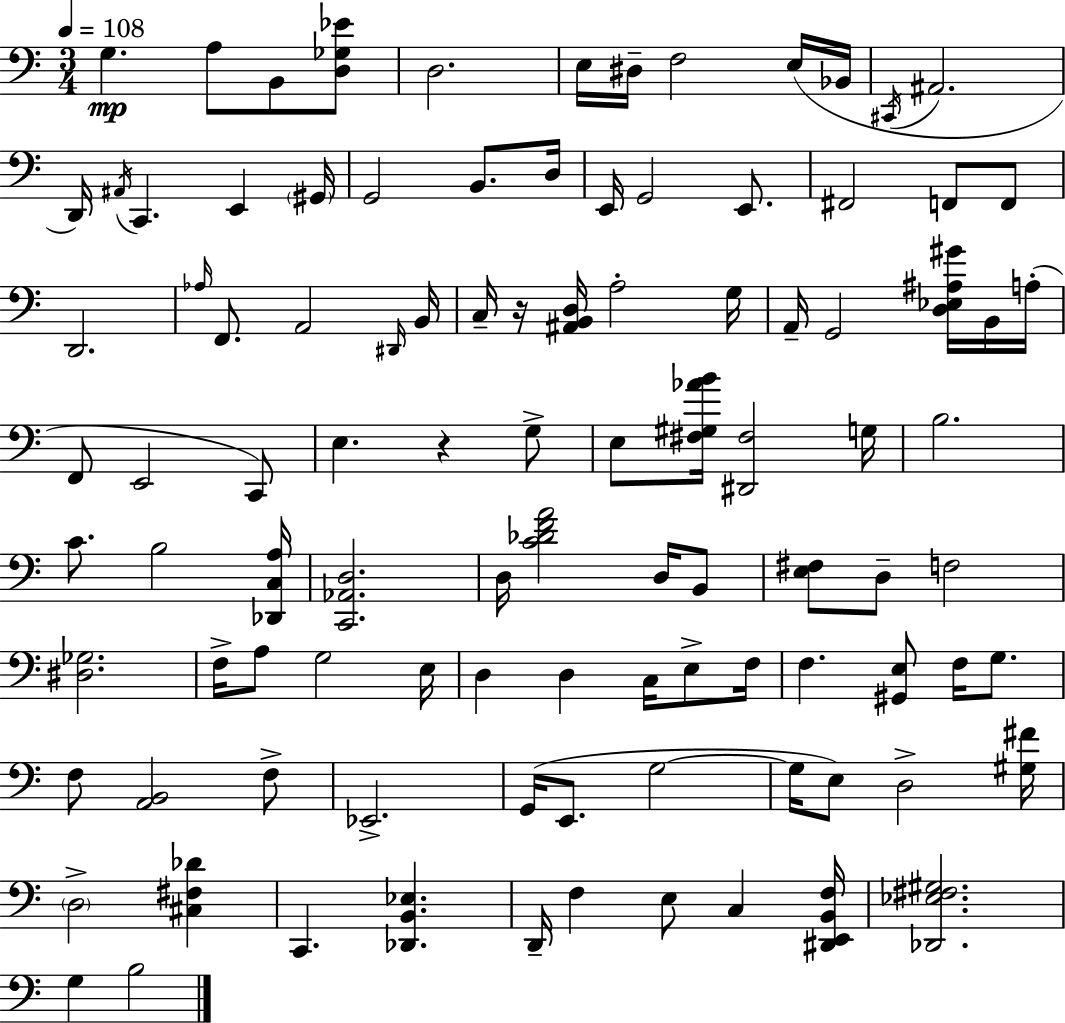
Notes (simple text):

G3/q. A3/e B2/e [D3,Gb3,Eb4]/e D3/h. E3/s D#3/s F3/h E3/s Bb2/s {C#2/s} A#2/h. D2/s {A#2/s} C2/q. E2/q G#2/s G2/h B2/e. D3/s E2/s G2/h E2/e. F#2/h F2/e F2/e D2/h. {Ab3/s} F2/e. A2/h {D#2/s} B2/s C3/s R/s [A#2,B2,D3]/s A3/h G3/s A2/s G2/h [D3,Eb3,A#3,G#4]/s B2/s A3/s F2/e E2/h C2/e E3/q. R/q G3/e E3/e [F#3,G#3,Ab4,B4]/s [D#2,F#3]/h G3/s B3/h. C4/e. B3/h [Db2,C3,A3]/s [C2,Ab2,D3]/h. D3/s [C4,Db4,F4,A4]/h D3/s B2/e [E3,F#3]/e D3/e F3/h [D#3,Gb3]/h. F3/s A3/e G3/h E3/s D3/q D3/q C3/s E3/e F3/s F3/q. [G#2,E3]/e F3/s G3/e. F3/e [A2,B2]/h F3/e Eb2/h. G2/s E2/e. G3/h G3/s E3/e D3/h [G#3,F#4]/s D3/h [C#3,F#3,Db4]/q C2/q. [Db2,B2,Eb3]/q. D2/s F3/q E3/e C3/q [D#2,E2,B2,F3]/s [Db2,Eb3,F#3,G#3]/h. G3/q B3/h